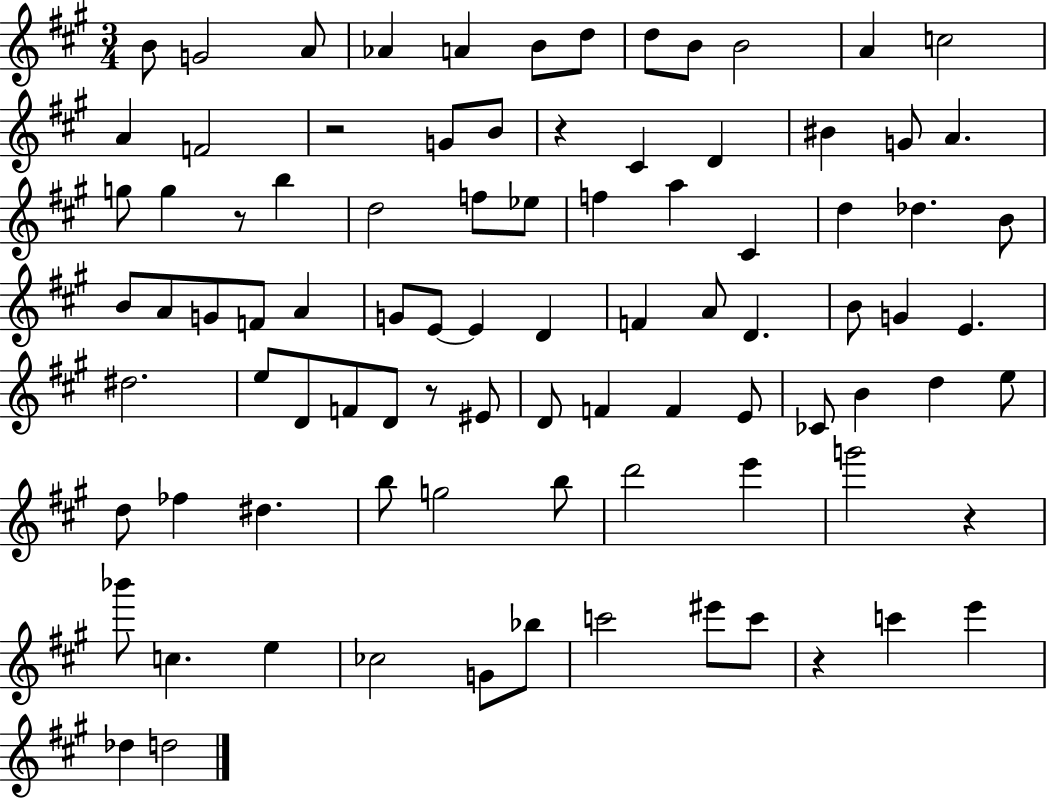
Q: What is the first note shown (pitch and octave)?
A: B4